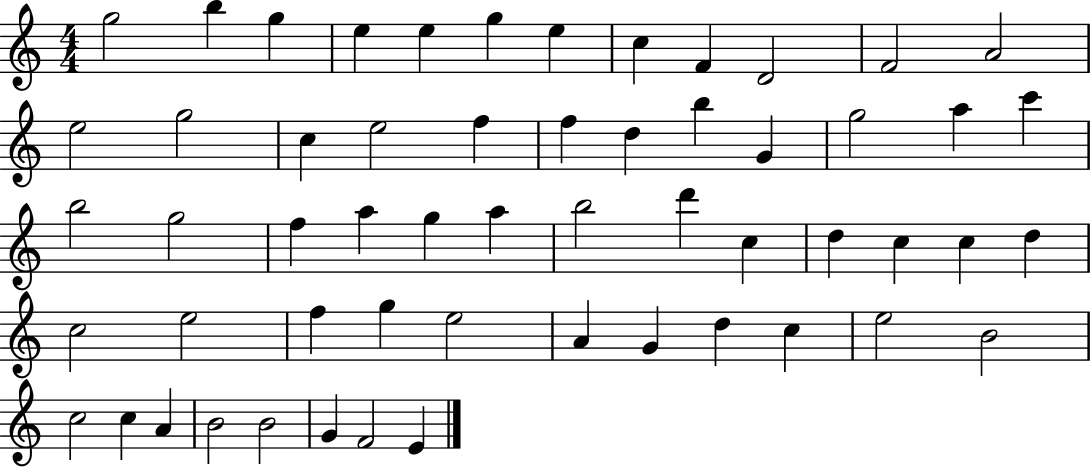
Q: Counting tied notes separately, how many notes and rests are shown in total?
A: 56